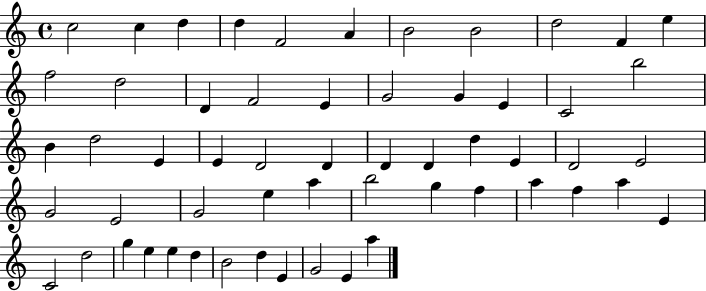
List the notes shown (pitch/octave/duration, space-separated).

C5/h C5/q D5/q D5/q F4/h A4/q B4/h B4/h D5/h F4/q E5/q F5/h D5/h D4/q F4/h E4/q G4/h G4/q E4/q C4/h B5/h B4/q D5/h E4/q E4/q D4/h D4/q D4/q D4/q D5/q E4/q D4/h E4/h G4/h E4/h G4/h E5/q A5/q B5/h G5/q F5/q A5/q F5/q A5/q E4/q C4/h D5/h G5/q E5/q E5/q D5/q B4/h D5/q E4/q G4/h E4/q A5/q